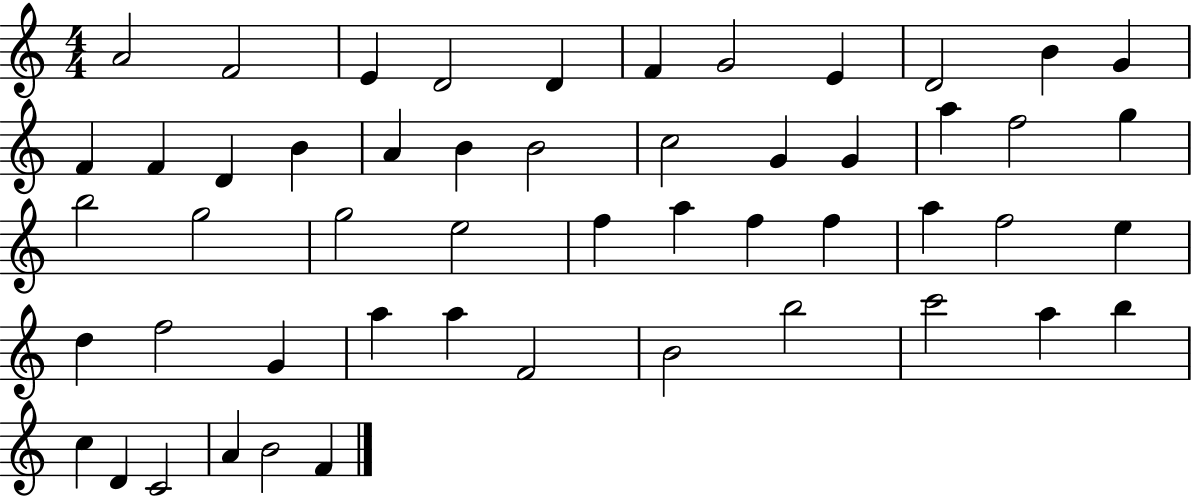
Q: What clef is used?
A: treble